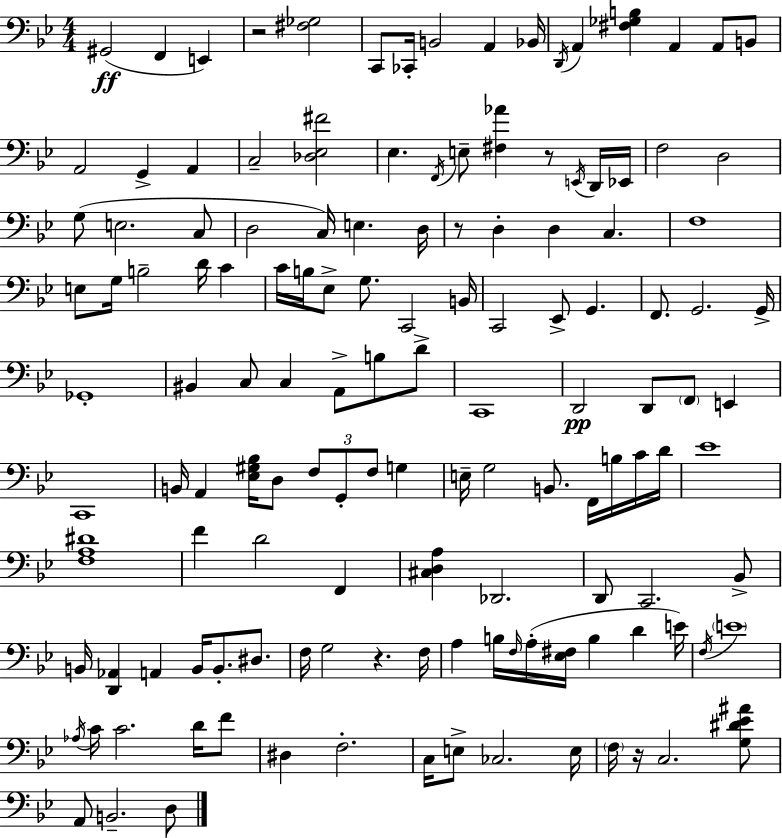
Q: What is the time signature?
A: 4/4